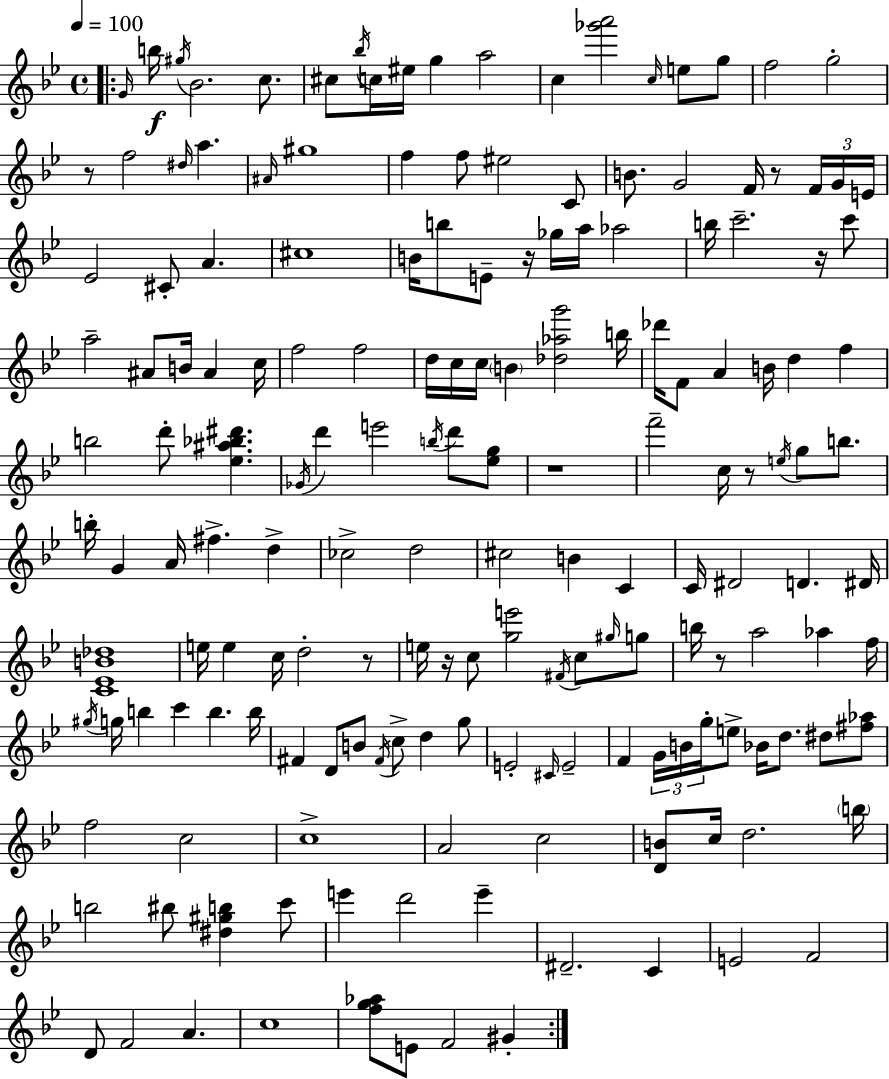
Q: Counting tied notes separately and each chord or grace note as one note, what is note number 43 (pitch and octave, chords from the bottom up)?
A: Ab5